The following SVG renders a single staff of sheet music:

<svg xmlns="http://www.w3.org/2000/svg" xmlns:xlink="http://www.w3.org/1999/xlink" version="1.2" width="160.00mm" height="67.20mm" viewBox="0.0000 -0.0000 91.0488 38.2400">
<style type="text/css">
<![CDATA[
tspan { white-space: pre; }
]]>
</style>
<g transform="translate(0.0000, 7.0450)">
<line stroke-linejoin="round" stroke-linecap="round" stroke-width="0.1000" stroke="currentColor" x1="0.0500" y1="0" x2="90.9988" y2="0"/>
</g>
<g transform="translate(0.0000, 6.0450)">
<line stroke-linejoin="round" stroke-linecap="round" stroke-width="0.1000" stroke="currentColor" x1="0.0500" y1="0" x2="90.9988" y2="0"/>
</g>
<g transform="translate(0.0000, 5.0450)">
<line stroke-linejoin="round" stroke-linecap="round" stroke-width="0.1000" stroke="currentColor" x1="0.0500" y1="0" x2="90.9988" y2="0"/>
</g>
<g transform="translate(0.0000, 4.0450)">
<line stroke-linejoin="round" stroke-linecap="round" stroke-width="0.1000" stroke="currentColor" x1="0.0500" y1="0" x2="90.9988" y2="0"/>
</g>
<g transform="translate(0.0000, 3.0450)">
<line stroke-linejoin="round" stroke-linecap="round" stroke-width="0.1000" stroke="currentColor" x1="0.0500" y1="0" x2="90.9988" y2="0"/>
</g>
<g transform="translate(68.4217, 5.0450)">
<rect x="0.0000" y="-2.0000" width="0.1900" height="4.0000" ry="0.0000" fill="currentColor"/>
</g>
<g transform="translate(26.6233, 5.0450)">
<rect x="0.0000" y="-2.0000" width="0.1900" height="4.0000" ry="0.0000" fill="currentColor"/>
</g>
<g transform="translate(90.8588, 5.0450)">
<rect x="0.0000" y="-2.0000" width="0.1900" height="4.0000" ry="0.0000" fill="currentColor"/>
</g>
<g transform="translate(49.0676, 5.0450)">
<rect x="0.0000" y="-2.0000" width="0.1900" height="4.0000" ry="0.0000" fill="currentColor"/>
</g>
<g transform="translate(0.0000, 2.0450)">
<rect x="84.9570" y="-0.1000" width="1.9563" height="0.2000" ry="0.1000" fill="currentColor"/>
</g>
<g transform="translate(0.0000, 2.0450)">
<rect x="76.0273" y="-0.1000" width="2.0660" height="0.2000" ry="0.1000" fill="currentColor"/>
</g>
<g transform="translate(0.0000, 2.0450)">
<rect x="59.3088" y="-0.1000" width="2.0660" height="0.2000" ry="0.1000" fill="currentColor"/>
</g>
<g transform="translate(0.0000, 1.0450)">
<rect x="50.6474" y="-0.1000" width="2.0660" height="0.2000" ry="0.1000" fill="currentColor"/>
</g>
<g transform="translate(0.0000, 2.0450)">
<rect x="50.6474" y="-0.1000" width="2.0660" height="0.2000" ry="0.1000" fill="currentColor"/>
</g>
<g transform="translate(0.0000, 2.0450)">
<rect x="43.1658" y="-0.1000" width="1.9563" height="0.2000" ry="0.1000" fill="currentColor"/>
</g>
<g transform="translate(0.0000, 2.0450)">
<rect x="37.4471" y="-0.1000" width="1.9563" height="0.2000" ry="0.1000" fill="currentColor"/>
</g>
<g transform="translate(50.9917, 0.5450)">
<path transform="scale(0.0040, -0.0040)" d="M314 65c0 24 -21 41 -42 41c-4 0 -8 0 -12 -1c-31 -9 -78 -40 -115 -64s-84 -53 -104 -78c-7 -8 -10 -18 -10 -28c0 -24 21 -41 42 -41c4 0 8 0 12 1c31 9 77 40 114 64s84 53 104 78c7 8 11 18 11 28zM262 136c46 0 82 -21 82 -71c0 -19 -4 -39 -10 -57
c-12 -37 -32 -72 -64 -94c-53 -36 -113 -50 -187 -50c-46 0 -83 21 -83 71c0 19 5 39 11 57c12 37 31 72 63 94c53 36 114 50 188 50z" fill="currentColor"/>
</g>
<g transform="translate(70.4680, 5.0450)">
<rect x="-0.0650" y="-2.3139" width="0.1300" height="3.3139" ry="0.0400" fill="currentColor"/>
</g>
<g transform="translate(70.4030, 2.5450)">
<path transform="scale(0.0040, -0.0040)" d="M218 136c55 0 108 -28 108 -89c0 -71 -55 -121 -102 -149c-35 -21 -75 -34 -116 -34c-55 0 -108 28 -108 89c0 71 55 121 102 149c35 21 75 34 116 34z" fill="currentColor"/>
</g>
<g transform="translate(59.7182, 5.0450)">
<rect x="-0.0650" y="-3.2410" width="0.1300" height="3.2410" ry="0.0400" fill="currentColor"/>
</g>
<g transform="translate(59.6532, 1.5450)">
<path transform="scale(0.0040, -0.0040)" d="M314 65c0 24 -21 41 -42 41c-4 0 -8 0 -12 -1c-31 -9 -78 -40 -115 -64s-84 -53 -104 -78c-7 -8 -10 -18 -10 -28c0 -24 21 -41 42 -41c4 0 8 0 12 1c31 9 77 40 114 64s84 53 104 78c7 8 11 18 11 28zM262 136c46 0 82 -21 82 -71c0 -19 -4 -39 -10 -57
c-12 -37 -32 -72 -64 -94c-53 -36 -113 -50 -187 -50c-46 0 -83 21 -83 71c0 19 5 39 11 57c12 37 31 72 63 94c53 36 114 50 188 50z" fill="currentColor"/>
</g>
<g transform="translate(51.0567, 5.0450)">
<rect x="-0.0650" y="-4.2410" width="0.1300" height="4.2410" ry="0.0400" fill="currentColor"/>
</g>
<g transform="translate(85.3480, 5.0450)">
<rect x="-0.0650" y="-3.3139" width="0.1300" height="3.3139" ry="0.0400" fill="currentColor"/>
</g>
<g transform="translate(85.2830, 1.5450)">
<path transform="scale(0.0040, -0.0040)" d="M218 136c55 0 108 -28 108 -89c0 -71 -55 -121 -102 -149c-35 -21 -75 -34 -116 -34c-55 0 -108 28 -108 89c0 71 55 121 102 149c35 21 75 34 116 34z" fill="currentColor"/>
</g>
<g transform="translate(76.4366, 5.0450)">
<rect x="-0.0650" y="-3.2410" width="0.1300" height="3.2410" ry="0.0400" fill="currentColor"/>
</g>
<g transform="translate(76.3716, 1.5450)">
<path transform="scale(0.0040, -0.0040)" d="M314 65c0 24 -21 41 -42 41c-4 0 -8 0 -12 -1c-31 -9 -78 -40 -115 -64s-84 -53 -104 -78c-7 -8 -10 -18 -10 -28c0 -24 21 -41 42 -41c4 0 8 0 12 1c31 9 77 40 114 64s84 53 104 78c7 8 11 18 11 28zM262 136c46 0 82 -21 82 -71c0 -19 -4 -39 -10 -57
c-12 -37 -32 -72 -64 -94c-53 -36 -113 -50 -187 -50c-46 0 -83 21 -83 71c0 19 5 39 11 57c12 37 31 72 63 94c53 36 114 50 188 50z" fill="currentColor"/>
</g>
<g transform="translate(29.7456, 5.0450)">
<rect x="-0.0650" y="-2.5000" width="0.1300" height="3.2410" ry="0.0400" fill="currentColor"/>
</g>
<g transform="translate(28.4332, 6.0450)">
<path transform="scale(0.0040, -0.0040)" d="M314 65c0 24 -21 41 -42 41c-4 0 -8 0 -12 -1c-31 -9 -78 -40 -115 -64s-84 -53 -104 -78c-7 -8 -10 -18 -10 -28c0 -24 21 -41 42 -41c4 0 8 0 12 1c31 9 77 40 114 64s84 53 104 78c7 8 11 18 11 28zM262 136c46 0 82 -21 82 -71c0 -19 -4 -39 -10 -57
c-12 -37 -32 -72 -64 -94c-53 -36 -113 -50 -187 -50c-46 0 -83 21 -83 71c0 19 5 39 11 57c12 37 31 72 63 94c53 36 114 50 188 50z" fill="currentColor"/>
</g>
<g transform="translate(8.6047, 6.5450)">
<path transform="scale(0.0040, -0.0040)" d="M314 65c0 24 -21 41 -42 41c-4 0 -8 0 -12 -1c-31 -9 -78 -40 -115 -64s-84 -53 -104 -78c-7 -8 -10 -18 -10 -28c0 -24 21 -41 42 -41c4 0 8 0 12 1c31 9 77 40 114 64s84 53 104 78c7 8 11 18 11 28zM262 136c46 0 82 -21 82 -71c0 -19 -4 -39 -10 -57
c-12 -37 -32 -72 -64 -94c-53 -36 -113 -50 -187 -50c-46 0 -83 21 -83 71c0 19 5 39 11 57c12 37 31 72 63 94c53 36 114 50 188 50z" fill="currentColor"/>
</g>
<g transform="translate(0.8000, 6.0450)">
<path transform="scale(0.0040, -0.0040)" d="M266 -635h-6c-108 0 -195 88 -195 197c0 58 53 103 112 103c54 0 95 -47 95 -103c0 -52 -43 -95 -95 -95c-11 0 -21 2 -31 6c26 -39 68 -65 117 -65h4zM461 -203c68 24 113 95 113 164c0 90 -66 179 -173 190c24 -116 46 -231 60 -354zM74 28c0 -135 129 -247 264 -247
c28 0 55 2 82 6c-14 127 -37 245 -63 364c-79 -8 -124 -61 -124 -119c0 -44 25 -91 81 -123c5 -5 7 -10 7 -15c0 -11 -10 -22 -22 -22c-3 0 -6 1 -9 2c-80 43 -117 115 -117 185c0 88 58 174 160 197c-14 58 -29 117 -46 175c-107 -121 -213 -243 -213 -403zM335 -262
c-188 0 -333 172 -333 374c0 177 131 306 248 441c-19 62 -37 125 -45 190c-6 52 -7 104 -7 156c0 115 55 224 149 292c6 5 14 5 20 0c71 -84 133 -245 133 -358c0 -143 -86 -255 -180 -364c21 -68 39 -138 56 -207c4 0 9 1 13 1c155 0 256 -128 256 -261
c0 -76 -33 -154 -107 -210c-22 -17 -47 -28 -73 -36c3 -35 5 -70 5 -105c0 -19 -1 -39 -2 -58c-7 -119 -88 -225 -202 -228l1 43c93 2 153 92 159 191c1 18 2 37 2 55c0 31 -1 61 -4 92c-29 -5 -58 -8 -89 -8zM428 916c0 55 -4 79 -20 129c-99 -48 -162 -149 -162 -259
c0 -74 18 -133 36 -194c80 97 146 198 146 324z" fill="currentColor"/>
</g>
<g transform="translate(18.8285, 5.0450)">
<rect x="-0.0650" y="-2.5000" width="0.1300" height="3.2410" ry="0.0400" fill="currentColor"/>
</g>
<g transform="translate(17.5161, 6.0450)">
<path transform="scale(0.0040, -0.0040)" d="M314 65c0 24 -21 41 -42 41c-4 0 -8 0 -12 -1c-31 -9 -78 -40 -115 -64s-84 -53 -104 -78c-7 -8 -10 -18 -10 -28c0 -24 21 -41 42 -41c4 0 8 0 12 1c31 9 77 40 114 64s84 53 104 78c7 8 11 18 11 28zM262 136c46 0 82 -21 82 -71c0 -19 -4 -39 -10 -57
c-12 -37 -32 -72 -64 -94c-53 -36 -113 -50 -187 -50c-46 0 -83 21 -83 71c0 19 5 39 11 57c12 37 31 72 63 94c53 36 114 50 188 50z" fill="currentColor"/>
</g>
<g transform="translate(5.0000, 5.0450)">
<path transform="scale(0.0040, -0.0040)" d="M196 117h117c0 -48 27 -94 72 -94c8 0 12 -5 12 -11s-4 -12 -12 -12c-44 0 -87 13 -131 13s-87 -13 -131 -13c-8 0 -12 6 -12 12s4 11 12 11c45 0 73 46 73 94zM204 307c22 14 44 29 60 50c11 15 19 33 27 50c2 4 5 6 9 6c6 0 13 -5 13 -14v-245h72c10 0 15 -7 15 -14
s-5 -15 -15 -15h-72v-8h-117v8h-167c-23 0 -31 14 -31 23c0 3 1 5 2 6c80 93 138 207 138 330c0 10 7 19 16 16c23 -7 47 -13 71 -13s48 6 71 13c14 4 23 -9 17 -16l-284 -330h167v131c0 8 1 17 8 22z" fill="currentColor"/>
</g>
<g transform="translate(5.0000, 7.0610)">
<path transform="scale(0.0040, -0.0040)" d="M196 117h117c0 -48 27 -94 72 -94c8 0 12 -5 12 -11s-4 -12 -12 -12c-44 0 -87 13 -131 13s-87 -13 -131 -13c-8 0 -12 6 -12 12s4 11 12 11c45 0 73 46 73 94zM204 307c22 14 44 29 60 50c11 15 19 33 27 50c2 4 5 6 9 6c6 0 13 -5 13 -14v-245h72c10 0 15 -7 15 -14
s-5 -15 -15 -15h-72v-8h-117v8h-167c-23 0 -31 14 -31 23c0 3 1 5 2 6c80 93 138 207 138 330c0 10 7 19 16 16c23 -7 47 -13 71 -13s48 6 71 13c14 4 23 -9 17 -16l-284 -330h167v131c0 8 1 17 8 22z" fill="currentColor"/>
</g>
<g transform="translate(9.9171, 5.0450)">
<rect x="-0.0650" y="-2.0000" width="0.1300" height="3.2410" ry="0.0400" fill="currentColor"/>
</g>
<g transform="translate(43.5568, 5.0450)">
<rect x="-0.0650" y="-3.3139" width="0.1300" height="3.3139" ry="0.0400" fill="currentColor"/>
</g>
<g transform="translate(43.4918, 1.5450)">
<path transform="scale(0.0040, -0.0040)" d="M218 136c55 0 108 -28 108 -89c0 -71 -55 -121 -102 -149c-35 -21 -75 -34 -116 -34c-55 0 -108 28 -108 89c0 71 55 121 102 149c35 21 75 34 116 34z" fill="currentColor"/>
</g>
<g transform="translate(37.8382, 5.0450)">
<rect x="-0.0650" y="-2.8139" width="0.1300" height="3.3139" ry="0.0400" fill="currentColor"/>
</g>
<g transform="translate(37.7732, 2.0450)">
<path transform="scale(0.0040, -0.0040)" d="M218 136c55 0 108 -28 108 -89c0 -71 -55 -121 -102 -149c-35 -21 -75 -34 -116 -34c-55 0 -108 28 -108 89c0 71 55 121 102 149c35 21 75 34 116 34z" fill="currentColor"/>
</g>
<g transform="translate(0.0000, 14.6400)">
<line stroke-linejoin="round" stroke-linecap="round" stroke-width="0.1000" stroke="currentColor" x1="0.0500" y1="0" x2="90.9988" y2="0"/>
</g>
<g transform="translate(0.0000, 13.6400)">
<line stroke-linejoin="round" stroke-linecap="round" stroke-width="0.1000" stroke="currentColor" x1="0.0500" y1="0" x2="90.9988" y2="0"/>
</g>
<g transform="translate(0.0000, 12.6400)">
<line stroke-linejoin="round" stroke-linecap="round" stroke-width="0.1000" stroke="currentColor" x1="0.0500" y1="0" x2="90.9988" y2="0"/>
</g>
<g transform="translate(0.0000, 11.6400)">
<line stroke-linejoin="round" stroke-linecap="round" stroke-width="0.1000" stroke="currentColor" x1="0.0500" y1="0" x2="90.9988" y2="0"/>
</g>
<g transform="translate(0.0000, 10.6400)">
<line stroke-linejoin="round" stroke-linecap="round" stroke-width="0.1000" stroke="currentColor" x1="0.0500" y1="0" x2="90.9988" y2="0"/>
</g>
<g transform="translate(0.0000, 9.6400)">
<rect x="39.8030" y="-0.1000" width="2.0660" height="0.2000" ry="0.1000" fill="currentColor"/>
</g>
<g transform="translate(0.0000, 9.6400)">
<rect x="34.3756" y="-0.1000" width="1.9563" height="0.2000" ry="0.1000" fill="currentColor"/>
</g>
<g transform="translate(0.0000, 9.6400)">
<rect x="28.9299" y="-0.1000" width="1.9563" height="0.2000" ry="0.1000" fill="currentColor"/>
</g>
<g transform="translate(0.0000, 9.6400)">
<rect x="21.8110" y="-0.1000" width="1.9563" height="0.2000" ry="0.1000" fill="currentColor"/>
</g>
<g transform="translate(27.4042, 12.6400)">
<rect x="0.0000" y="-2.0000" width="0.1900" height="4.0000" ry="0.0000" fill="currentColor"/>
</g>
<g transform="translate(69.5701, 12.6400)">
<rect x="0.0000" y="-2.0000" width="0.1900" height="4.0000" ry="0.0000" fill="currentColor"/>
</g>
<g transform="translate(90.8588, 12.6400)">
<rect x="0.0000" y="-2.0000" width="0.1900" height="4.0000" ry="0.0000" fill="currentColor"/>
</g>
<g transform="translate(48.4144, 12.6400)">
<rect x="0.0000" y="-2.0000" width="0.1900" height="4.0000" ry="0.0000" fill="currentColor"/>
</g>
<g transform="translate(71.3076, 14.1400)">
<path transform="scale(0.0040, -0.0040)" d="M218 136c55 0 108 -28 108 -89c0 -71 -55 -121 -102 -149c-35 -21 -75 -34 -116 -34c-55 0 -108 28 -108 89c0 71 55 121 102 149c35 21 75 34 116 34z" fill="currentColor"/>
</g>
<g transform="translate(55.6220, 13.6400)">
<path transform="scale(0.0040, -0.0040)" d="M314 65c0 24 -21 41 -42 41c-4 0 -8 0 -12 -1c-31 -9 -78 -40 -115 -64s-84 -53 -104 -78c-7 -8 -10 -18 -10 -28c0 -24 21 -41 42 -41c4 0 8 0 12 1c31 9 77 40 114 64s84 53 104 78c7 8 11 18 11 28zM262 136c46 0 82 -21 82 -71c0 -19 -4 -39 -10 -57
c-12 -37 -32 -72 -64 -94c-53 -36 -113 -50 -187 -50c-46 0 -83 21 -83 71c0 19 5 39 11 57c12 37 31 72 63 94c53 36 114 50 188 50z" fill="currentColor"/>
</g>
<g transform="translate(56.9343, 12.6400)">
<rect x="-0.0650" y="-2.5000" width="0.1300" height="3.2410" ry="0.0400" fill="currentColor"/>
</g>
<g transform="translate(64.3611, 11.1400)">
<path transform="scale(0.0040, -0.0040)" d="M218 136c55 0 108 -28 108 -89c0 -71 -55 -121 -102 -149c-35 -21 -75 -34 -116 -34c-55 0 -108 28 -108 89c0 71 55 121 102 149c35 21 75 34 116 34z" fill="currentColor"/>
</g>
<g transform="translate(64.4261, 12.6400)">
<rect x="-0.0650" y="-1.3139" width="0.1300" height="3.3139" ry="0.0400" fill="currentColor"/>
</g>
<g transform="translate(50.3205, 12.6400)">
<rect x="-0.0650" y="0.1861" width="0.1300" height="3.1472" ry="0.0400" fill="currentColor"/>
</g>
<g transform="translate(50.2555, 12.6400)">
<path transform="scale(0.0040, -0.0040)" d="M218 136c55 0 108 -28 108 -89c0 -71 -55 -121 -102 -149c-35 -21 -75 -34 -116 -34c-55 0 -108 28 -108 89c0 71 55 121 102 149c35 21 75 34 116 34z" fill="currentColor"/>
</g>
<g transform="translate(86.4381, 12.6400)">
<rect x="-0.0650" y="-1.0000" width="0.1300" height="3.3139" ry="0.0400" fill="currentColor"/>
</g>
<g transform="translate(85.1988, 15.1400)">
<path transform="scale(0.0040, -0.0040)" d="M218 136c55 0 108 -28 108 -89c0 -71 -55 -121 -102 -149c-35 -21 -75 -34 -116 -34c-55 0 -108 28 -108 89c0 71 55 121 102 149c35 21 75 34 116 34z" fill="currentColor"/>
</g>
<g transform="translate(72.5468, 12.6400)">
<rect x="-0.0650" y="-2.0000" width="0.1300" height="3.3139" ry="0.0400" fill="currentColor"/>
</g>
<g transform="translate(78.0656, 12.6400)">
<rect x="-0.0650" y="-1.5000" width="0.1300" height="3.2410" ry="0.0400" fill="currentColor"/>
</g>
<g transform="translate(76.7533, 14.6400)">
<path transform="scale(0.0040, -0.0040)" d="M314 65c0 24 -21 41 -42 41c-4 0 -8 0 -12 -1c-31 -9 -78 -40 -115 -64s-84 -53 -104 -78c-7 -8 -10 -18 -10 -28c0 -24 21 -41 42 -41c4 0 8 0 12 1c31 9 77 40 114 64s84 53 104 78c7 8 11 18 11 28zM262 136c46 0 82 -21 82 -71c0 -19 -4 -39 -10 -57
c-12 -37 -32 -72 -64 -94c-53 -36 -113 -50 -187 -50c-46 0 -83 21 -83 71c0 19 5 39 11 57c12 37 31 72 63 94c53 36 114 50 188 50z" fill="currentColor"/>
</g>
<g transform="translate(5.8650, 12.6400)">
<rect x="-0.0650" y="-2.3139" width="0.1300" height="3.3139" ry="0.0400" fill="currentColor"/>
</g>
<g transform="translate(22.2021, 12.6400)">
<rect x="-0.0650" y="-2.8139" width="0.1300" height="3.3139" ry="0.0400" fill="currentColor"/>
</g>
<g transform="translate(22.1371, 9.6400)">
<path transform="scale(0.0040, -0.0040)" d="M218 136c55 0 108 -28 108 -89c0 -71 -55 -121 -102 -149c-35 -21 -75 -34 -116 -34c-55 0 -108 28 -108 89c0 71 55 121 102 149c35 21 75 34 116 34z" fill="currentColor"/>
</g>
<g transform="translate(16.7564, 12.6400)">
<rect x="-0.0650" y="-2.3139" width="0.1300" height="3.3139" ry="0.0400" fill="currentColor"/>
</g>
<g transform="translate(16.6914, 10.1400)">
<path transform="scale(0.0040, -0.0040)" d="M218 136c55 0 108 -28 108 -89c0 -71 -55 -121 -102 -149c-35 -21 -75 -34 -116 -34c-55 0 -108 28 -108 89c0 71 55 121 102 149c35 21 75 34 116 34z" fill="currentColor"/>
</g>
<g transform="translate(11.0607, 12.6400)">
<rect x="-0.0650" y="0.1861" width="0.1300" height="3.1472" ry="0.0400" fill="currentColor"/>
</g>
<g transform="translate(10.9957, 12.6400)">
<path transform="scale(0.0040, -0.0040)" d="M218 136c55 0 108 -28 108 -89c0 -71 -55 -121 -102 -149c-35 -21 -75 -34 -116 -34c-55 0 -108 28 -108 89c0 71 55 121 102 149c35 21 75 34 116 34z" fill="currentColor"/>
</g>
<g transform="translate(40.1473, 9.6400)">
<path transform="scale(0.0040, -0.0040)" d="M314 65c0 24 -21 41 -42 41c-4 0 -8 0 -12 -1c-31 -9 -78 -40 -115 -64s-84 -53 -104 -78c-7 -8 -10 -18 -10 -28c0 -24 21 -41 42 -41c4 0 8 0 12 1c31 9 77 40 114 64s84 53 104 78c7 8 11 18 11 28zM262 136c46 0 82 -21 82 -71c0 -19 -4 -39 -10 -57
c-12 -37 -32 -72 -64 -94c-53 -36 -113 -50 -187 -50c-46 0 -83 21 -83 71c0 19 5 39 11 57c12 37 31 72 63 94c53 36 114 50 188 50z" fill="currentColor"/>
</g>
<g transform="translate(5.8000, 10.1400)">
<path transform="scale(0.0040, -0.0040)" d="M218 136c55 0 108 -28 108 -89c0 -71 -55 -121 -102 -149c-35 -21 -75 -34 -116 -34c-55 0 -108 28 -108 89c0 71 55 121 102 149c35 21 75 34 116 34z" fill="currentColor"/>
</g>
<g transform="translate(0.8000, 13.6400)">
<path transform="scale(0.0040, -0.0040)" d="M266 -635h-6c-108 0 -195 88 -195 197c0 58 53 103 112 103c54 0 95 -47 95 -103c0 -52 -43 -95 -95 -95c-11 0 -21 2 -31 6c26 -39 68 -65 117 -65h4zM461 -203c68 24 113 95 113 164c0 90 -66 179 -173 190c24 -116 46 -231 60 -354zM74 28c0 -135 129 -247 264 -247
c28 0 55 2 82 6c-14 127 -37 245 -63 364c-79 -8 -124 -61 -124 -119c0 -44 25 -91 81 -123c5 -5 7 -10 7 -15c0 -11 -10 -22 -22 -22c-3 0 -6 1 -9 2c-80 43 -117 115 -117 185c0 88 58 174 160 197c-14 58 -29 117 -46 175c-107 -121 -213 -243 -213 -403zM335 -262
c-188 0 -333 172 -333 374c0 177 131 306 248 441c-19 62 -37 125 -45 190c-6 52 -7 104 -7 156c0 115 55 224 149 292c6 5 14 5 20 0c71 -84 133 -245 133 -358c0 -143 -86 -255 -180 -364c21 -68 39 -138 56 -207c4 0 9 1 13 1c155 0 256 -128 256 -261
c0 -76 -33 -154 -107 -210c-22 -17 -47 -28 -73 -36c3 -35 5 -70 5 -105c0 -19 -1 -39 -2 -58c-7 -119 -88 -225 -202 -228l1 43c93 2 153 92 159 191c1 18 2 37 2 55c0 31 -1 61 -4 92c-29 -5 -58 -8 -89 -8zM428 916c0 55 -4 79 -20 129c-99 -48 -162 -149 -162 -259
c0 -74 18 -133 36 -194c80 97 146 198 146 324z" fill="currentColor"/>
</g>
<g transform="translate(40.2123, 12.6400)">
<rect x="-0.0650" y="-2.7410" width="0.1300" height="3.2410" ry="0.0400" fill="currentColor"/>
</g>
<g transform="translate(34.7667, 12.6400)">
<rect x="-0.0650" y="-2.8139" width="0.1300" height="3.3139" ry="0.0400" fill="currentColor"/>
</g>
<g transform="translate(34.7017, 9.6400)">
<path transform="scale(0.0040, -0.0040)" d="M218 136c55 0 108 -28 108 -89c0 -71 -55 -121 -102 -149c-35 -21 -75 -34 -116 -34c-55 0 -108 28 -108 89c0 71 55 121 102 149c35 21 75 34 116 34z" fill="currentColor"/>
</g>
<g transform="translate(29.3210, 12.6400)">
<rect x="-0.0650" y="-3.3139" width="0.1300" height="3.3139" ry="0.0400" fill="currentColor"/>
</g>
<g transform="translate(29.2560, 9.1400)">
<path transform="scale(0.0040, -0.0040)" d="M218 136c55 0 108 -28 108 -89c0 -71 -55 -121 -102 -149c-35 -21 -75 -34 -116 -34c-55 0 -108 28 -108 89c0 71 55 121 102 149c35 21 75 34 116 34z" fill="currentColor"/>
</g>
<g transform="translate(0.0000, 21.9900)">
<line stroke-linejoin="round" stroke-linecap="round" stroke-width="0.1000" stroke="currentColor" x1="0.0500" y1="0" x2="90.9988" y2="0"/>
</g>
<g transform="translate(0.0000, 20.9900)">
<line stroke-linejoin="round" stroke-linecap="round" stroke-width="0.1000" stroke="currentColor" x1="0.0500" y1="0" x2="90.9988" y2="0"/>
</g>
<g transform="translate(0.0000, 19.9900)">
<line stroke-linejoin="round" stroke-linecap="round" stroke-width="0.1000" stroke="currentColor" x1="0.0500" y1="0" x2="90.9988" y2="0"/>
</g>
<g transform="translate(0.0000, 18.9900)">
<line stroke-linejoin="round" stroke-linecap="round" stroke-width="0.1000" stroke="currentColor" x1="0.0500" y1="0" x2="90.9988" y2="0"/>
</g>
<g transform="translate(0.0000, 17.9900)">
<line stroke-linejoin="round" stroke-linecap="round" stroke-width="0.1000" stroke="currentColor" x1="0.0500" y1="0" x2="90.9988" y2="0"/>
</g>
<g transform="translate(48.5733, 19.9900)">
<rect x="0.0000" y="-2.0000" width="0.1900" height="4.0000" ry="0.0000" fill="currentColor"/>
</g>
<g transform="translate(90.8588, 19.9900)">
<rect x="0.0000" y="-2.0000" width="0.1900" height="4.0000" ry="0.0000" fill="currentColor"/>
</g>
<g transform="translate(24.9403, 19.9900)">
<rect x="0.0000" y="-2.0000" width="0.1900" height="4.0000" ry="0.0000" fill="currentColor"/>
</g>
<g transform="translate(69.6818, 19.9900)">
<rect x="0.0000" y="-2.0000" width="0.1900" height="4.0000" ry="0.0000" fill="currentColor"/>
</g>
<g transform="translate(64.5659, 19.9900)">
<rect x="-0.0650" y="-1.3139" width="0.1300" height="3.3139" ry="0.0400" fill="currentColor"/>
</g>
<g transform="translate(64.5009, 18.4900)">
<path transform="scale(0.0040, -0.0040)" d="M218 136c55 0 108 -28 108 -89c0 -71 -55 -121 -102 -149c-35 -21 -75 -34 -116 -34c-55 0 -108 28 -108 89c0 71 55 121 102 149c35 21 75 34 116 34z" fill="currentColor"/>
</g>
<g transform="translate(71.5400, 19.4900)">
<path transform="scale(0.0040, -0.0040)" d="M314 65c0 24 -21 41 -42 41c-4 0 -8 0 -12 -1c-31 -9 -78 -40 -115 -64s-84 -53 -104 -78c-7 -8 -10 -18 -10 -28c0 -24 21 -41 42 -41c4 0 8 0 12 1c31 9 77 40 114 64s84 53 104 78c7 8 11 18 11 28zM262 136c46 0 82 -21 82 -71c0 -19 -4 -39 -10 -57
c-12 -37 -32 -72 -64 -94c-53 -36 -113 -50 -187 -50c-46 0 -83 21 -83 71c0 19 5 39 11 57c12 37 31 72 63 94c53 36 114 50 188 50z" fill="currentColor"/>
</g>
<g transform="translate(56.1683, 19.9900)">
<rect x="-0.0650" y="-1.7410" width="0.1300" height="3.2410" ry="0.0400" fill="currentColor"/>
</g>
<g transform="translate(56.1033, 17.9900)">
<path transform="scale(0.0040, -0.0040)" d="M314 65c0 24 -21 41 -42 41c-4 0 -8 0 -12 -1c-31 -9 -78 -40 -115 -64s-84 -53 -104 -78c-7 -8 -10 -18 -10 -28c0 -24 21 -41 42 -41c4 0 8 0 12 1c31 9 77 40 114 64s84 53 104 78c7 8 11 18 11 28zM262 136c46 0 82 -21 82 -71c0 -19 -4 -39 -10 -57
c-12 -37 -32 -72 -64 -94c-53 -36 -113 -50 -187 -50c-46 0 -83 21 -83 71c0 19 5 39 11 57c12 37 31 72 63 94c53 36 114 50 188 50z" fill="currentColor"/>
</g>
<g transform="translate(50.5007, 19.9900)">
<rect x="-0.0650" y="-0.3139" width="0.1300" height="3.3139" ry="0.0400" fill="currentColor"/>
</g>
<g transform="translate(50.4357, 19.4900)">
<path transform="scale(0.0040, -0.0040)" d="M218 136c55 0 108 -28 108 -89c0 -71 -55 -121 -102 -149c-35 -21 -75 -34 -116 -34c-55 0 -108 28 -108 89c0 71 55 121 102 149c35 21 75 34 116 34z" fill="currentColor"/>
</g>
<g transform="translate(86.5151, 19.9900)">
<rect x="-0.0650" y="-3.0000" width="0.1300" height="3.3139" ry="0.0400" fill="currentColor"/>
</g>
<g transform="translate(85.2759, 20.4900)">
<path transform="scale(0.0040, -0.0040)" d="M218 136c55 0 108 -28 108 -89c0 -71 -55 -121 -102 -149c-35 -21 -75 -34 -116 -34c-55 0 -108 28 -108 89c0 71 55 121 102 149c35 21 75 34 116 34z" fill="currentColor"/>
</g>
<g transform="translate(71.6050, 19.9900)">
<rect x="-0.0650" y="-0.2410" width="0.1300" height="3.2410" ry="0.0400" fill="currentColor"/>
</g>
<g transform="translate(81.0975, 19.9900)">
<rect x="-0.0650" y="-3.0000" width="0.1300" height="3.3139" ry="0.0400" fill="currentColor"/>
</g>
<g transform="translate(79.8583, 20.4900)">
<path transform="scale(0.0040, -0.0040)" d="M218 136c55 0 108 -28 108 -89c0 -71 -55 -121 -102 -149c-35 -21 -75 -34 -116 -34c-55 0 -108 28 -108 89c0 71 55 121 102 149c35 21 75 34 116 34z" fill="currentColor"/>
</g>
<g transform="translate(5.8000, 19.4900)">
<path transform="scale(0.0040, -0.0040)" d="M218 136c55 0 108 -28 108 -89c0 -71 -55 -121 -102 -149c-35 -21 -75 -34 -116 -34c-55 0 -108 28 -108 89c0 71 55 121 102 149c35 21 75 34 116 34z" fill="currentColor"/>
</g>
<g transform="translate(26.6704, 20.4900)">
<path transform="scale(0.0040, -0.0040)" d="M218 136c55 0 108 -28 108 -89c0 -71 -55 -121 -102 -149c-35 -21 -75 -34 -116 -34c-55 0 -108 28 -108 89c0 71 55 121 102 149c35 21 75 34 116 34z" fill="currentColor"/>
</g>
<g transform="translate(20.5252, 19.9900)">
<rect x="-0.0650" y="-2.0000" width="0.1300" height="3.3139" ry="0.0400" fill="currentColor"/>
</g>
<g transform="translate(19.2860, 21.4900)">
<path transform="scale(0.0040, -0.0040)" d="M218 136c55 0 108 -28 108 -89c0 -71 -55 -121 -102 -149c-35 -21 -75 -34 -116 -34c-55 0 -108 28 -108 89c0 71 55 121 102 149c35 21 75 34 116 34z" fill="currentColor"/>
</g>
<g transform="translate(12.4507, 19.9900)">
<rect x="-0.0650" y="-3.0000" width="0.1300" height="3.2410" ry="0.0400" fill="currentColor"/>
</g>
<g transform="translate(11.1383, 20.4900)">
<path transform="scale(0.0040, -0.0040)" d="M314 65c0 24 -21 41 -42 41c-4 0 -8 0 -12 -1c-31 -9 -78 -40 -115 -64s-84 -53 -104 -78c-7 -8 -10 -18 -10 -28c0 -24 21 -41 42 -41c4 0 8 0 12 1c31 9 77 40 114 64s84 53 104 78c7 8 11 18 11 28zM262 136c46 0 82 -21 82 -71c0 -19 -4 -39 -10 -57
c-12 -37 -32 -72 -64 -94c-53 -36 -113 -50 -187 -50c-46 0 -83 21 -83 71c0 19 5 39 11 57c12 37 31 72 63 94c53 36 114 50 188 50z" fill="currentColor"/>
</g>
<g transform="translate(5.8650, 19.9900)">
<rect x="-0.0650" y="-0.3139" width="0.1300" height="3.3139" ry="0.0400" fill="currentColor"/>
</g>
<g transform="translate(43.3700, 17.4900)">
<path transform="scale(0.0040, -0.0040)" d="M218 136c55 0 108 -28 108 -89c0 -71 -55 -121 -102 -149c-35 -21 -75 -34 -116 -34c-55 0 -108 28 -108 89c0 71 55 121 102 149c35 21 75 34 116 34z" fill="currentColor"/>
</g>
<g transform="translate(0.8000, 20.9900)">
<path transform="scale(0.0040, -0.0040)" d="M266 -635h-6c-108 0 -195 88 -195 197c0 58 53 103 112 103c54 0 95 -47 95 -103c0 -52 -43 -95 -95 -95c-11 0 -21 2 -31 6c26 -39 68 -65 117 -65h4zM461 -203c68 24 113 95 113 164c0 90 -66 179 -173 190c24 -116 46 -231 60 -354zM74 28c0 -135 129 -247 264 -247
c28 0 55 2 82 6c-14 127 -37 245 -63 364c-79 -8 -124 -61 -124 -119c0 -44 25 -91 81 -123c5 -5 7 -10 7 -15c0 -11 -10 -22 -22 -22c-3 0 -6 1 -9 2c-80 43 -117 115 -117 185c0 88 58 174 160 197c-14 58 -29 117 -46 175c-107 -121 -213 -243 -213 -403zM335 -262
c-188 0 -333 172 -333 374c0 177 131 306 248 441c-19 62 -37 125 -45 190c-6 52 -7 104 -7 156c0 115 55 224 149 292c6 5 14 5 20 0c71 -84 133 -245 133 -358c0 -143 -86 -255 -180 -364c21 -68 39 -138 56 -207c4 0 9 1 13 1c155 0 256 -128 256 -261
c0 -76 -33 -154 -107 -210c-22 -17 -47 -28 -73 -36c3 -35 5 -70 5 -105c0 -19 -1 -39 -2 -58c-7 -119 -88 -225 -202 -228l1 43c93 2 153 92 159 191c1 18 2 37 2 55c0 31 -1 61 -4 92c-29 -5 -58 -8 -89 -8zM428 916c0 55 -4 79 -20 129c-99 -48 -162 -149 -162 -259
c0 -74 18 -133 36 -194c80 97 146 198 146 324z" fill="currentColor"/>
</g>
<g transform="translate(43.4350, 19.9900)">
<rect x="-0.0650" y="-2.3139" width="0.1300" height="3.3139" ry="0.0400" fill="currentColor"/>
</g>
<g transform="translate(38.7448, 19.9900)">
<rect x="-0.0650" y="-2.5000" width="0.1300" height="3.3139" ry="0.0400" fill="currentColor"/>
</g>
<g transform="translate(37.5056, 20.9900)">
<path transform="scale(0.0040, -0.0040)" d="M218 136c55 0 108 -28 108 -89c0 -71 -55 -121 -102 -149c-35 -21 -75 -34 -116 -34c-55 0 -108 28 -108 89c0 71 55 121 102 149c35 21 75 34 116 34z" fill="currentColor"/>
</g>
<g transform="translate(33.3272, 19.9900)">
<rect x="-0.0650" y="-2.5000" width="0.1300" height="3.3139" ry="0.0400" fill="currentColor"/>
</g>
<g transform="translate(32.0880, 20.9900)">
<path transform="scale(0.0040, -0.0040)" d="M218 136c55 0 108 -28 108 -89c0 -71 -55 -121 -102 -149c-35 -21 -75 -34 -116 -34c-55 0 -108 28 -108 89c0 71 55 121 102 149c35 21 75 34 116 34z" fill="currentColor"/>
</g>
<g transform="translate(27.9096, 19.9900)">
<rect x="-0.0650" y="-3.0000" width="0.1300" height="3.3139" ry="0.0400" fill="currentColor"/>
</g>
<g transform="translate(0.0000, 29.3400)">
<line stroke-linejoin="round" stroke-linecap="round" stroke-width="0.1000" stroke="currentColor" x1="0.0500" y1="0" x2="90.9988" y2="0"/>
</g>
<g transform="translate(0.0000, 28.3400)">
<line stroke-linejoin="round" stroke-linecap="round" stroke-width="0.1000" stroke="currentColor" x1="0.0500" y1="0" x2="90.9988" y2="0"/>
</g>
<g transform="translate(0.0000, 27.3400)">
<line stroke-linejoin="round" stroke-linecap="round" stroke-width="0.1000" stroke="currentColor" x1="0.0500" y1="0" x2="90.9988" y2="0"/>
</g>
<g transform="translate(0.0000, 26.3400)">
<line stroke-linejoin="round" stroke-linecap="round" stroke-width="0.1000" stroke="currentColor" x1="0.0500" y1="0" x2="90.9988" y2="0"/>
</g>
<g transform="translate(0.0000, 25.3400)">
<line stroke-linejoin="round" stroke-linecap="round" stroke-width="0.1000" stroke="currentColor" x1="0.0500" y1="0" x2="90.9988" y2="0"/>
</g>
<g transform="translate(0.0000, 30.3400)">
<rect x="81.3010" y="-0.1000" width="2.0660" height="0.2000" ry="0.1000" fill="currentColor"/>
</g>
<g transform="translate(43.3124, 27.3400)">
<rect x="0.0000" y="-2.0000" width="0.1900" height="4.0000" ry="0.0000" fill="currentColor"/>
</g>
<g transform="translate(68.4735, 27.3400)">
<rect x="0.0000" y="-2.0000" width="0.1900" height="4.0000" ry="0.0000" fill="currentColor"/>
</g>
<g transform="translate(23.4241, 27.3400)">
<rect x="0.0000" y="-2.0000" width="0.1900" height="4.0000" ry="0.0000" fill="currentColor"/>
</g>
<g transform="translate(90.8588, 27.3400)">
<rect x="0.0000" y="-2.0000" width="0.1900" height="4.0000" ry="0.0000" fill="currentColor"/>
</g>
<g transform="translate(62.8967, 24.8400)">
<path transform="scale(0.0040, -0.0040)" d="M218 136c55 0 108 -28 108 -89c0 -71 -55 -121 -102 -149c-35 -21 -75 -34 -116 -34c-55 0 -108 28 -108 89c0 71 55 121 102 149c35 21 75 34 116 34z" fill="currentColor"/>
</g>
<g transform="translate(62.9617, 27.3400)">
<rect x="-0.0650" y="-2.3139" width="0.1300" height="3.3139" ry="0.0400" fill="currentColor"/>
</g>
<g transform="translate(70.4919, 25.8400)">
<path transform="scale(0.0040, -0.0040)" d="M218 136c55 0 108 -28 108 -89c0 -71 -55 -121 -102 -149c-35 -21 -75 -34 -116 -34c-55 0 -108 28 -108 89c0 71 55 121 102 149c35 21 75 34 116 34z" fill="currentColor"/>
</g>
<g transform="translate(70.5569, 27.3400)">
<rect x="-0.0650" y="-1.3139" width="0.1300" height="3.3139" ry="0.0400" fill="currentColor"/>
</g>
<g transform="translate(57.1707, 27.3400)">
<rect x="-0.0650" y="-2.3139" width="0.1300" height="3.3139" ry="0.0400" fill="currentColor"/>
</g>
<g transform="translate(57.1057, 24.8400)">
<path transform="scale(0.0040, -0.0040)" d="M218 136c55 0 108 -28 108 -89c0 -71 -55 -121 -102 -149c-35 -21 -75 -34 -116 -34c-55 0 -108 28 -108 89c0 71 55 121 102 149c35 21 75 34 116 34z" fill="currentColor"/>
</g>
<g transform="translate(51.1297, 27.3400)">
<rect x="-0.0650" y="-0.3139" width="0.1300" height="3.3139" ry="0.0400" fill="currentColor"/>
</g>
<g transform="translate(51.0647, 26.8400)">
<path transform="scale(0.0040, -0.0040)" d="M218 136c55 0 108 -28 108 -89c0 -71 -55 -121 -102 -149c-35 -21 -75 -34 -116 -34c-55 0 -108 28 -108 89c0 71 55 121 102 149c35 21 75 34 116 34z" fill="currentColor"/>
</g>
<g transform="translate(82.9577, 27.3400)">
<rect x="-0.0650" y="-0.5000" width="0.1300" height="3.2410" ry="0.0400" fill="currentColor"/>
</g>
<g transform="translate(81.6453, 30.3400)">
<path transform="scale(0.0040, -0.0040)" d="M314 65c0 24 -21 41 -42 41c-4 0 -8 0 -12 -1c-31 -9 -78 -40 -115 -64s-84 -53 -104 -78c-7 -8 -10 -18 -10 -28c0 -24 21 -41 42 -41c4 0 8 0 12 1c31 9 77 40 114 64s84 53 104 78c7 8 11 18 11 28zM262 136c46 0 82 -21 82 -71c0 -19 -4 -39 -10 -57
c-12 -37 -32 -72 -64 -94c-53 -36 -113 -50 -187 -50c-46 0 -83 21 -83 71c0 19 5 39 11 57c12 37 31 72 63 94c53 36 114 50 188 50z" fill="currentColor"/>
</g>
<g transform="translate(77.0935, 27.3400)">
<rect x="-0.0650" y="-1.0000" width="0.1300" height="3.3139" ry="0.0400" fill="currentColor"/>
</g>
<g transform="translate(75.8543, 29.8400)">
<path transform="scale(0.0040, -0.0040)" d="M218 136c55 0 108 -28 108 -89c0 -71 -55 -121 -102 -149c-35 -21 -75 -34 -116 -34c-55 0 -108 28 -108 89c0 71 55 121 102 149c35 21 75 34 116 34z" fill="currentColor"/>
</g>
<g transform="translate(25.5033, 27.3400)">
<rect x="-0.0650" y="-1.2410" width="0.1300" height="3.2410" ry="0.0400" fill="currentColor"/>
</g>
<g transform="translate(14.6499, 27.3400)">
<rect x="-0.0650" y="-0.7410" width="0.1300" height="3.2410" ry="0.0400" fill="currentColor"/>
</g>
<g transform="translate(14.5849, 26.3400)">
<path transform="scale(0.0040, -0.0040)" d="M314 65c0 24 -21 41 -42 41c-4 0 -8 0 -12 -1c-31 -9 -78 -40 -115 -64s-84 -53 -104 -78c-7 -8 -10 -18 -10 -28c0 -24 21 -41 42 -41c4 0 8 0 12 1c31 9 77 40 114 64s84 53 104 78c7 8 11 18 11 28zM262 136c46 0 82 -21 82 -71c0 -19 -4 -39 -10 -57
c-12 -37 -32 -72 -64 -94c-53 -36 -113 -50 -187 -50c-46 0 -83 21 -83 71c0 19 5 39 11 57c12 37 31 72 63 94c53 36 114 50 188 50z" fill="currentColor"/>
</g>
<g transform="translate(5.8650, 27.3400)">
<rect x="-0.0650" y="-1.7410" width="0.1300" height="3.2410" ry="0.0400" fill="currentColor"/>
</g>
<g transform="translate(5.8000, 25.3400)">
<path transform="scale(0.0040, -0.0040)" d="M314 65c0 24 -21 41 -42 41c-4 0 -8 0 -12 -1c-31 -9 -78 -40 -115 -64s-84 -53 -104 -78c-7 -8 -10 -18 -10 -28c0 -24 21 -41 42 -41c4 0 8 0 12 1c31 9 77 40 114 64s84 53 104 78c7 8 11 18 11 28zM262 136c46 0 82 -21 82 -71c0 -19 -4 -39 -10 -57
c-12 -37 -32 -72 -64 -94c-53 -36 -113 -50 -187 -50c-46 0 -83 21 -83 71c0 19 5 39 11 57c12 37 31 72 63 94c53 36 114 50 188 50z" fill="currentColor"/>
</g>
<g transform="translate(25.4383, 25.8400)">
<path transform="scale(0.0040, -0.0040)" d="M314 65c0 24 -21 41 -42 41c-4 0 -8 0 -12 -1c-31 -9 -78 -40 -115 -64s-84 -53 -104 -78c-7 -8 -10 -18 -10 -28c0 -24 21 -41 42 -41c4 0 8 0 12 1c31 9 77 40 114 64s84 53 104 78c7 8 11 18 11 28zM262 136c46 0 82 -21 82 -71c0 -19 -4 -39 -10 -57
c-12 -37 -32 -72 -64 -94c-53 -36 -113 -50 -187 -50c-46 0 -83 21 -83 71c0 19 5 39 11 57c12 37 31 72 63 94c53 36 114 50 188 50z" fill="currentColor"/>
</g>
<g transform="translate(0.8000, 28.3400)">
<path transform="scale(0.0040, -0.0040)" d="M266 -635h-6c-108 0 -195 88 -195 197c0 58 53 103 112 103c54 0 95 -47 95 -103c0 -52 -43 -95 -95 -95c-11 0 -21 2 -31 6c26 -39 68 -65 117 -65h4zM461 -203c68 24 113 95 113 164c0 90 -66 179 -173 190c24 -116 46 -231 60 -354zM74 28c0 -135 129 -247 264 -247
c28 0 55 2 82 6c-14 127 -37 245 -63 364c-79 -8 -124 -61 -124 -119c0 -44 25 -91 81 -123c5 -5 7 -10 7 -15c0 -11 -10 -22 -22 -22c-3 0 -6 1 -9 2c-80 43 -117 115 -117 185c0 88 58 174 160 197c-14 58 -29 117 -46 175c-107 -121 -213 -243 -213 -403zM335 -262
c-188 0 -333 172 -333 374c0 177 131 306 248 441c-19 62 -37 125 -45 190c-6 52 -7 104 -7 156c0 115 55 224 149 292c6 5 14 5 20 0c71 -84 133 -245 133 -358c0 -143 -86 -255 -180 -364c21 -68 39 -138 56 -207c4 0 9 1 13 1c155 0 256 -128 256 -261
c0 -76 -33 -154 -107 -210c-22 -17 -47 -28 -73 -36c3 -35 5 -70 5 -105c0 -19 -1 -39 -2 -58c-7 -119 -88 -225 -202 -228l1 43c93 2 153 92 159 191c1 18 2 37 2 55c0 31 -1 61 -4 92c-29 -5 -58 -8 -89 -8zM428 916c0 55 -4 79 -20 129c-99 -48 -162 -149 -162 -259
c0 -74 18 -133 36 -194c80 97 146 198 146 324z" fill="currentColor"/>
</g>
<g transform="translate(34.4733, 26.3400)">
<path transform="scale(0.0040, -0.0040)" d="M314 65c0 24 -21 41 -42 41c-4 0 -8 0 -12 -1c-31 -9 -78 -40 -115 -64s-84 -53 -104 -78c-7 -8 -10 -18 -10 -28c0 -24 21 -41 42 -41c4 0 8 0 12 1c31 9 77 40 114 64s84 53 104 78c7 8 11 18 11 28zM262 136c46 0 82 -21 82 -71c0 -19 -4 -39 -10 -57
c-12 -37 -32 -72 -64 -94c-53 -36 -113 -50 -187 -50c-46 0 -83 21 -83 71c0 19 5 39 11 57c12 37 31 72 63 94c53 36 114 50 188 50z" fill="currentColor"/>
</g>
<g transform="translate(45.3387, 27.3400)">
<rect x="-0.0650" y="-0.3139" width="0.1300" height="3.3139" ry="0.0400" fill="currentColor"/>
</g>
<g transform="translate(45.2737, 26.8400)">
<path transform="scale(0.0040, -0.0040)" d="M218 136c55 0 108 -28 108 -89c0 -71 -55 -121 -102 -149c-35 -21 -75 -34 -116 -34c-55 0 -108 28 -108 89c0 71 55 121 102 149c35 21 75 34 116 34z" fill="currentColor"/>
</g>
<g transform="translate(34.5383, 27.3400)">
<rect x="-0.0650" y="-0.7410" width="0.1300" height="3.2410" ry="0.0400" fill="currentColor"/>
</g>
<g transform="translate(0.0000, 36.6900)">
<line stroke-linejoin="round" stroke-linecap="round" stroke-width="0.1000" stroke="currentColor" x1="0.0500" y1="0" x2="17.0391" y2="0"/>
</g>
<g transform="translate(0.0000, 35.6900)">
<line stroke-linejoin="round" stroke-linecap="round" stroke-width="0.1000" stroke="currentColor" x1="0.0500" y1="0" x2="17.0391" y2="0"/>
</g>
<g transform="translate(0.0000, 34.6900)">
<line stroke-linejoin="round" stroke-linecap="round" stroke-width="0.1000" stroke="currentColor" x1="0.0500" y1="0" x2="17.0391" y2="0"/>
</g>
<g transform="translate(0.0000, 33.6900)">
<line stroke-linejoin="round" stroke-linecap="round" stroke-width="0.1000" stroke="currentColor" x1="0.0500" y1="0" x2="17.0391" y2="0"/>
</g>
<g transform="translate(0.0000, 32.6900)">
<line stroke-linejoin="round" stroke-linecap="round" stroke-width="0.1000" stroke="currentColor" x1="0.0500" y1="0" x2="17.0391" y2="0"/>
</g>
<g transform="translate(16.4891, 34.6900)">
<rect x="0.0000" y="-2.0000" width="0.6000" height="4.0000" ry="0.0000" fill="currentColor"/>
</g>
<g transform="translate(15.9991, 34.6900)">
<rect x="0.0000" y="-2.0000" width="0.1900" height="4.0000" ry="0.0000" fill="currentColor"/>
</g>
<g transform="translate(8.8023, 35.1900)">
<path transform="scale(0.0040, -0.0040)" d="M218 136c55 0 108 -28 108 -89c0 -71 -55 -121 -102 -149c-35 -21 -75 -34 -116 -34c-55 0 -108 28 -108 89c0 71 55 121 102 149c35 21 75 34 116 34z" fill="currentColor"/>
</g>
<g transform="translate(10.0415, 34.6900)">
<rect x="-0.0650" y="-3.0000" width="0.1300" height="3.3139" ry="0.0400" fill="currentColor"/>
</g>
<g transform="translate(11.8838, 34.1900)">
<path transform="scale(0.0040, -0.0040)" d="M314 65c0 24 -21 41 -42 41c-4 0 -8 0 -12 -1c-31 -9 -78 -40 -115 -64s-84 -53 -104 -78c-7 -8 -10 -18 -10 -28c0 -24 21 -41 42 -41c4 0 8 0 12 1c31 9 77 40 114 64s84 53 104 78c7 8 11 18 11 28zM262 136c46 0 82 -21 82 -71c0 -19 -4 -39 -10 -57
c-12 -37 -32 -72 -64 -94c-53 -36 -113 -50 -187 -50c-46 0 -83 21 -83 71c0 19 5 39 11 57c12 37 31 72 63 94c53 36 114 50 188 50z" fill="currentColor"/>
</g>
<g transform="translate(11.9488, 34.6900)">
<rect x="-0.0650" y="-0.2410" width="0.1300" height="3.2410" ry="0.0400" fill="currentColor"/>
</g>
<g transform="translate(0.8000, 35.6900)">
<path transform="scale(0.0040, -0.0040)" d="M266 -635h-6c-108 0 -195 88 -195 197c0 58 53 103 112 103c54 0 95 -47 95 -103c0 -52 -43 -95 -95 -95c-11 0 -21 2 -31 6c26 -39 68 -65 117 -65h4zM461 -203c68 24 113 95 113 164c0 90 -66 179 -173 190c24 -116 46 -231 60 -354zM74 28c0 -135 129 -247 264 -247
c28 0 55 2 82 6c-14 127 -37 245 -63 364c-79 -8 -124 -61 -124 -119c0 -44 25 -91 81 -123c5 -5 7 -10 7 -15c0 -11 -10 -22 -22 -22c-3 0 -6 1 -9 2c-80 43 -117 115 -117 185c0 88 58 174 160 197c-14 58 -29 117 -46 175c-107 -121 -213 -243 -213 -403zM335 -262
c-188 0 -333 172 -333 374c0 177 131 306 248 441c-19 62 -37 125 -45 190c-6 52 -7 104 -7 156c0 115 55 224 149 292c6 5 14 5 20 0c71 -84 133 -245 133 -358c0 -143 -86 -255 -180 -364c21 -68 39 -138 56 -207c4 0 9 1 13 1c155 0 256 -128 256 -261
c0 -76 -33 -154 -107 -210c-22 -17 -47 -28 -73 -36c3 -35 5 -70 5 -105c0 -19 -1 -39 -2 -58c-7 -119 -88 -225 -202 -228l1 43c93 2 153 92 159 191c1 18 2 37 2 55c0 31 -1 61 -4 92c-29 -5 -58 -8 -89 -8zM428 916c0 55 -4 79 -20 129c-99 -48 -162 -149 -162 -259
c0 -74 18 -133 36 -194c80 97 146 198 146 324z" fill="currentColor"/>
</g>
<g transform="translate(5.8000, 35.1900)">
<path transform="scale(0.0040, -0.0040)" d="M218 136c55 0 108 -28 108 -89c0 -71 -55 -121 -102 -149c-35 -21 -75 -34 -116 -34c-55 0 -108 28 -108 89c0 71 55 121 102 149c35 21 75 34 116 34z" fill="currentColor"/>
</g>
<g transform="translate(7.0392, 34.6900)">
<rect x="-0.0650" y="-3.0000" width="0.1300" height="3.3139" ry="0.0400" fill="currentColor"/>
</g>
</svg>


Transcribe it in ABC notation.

X:1
T:
M:4/4
L:1/8
K:C
F4 G4 | G4 a2 b2 | d'4 b4 | g2 b4 b2 |
g2 B2 g2 a2 | b2 a2 a4 | B2 G4 e2 | F2 E4 D2 |
c2 A4 F2 | A2 G2 G2 g2 | c2 f4 e2 | c4 A2 A2 |
f4 d4 | e4 d4 | c2 c2 g2 g2 | e2 D2 C4 |
A2 A2 c4 |]